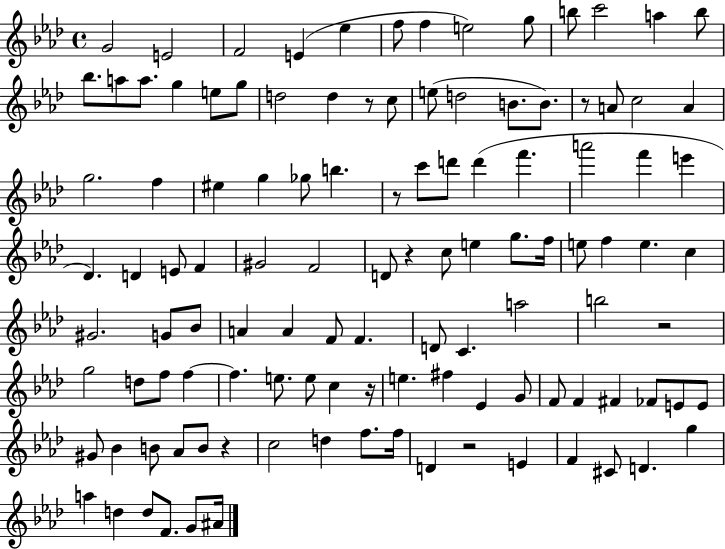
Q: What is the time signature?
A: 4/4